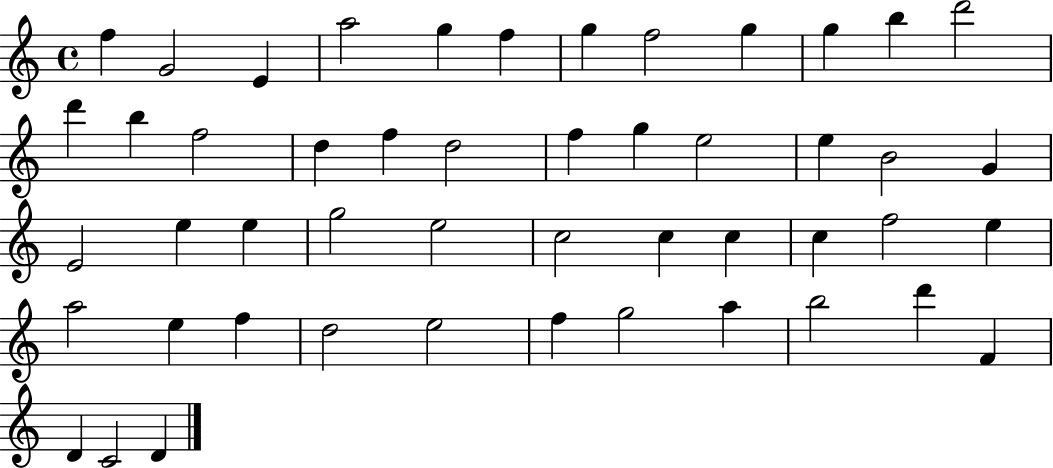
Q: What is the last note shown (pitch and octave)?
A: D4